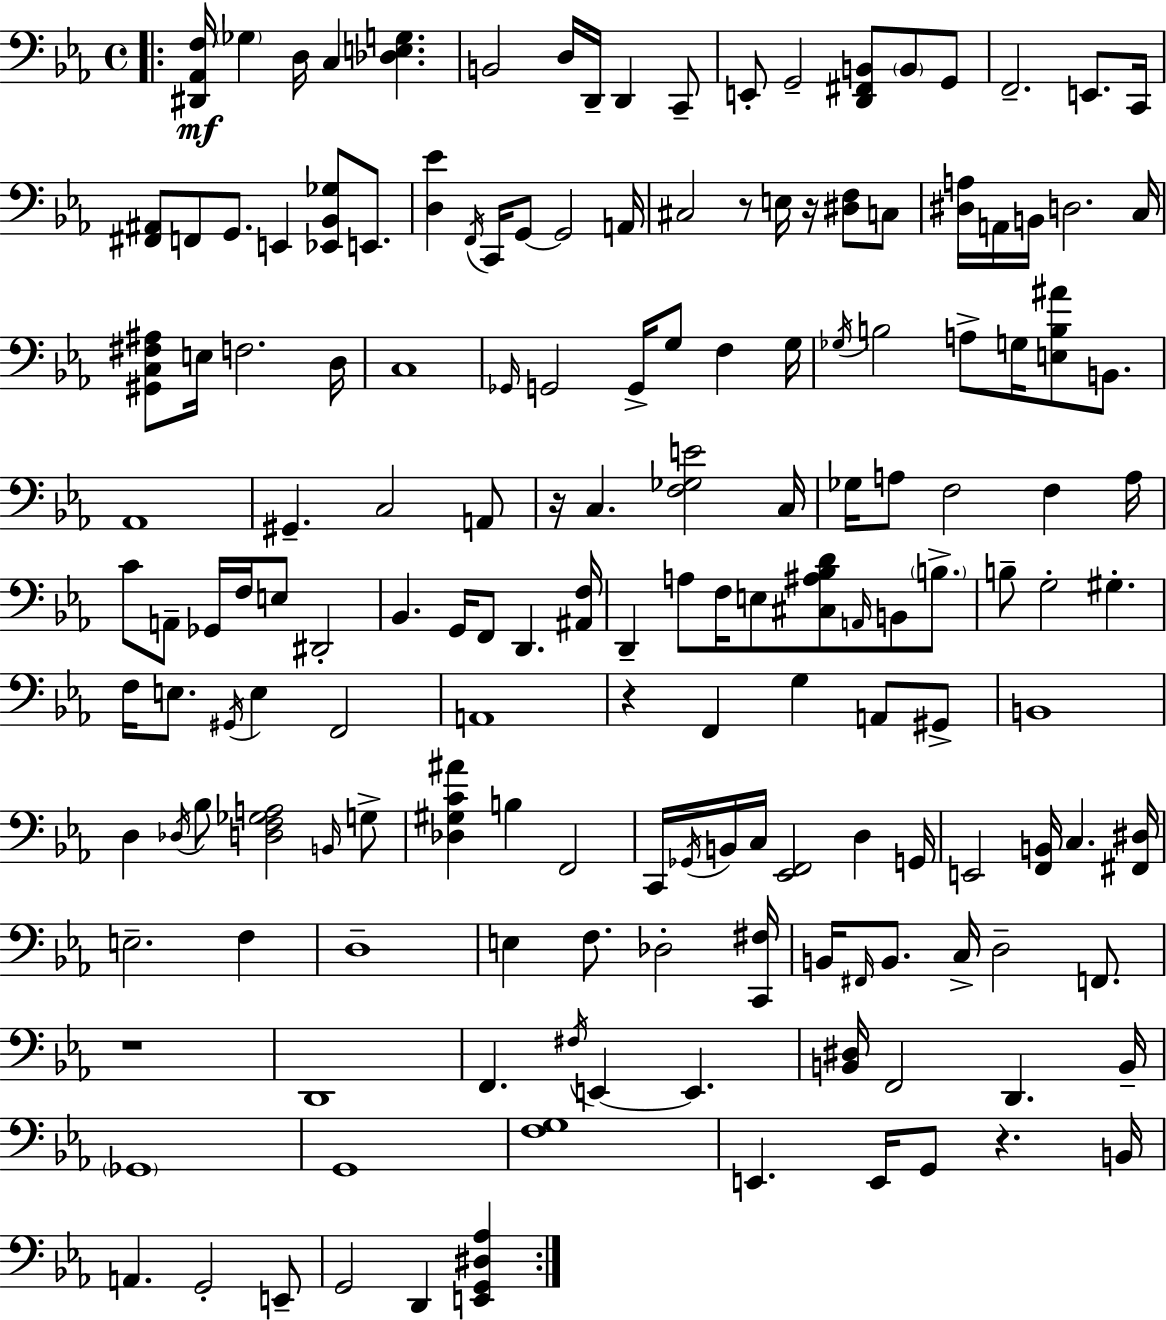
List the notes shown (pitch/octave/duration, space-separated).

[D#2,Ab2,F3]/s Gb3/q D3/s C3/q [Db3,E3,G3]/q. B2/h D3/s D2/s D2/q C2/e E2/e G2/h [D2,F#2,B2]/e B2/e G2/e F2/h. E2/e. C2/s [F#2,A#2]/e F2/e G2/e. E2/q [Eb2,Bb2,Gb3]/e E2/e. [D3,Eb4]/q {F2/s} C2/s G2/e G2/h A2/s C#3/h R/e E3/s R/s [D#3,F3]/e C3/e [D#3,A3]/s A2/s B2/s D3/h. C3/s [G#2,C3,F#3,A#3]/e E3/s F3/h. D3/s C3/w {Gb2/s} G2/h G2/s G3/e F3/q G3/s {Gb3/s} B3/h A3/e G3/s [E3,B3,A#4]/e B2/e. Ab2/w G#2/q. C3/h A2/e R/s C3/q. [F3,Gb3,E4]/h C3/s Gb3/s A3/e F3/h F3/q A3/s C4/e A2/e Gb2/s F3/s E3/e D#2/h Bb2/q. G2/s F2/e D2/q. [A#2,F3]/s D2/q A3/e F3/s E3/e [C#3,A#3,Bb3,D4]/e {A2/s} B2/e B3/e. B3/e G3/h G#3/q. F3/s E3/e. {G#2/s} E3/q F2/h A2/w R/q F2/q G3/q A2/e G#2/e B2/w D3/q {Db3/s} Bb3/e [D3,F3,Gb3,A3]/h {B2/s} G3/e [Db3,G#3,C4,A#4]/q B3/q F2/h C2/s {Gb2/s} B2/s C3/s [Eb2,F2]/h D3/q G2/s E2/h [F2,B2]/s C3/q. [F#2,D#3]/s E3/h. F3/q D3/w E3/q F3/e. Db3/h [C2,F#3]/s B2/s {F#2/s} B2/e. C3/s D3/h F2/e. R/w D2/w F2/q. {F#3/s} E2/q E2/q. [B2,D#3]/s F2/h D2/q. B2/s Gb2/w G2/w [F3,G3]/w E2/q. E2/s G2/e R/q. B2/s A2/q. G2/h E2/e G2/h D2/q [E2,G2,D#3,Ab3]/q